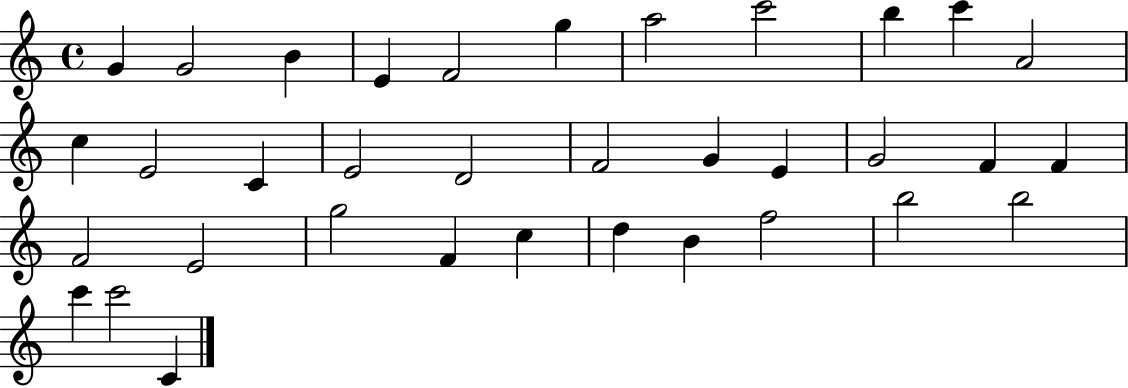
G4/q G4/h B4/q E4/q F4/h G5/q A5/h C6/h B5/q C6/q A4/h C5/q E4/h C4/q E4/h D4/h F4/h G4/q E4/q G4/h F4/q F4/q F4/h E4/h G5/h F4/q C5/q D5/q B4/q F5/h B5/h B5/h C6/q C6/h C4/q